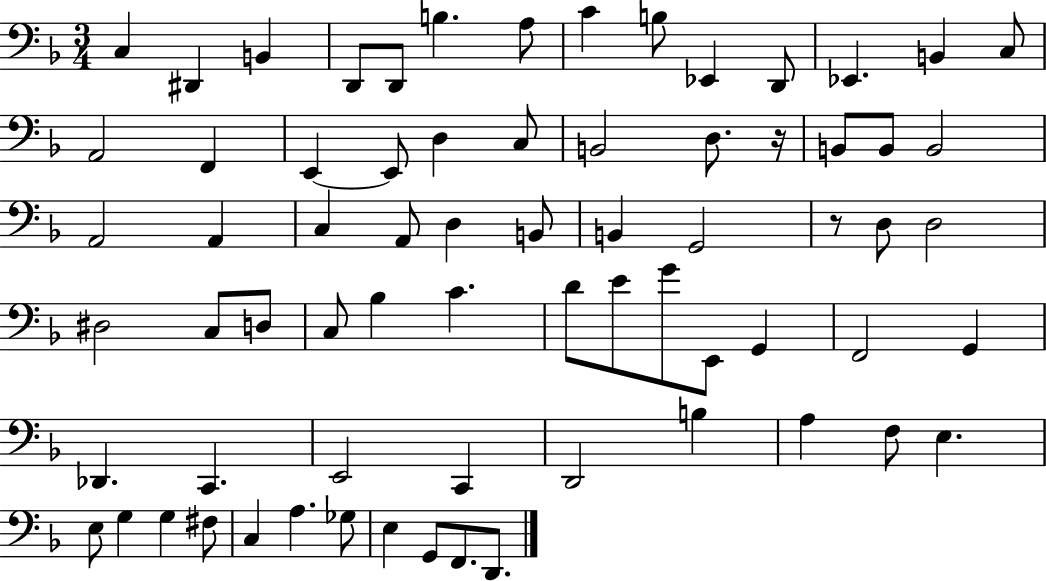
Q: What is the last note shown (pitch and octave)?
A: D2